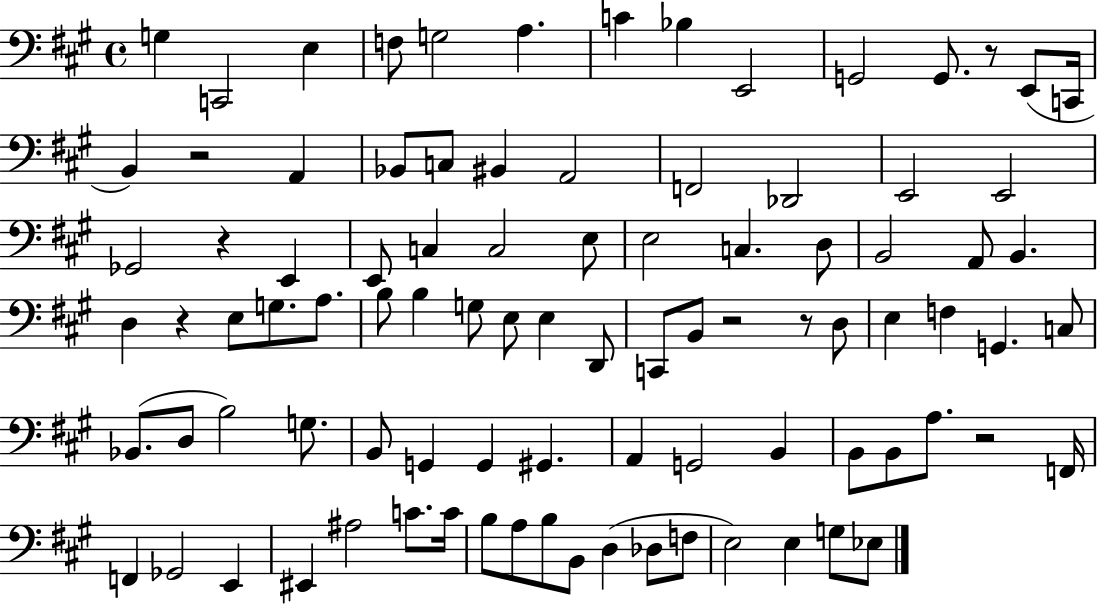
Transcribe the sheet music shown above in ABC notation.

X:1
T:
M:C
L:1/8
K:A clef=bass
=G,2 =C,,4 E,2 | =F, =G,4 A,3 | =C2 _B,2 E,,4 | =G,,4 =G,,3/2 z (E,, =C,,/2 |
B,,2) z4 A,,2 | _B,, =C, ^B,,2 A,,4 | =F,,4 _D,,4 | E,,4 E,,4 |
_G,,4 z2 E,,2 | E,, =C,2 =C,4 E, | E,4 =C,3 D, | B,,4 A,, B,,3 |
D,2 z2 E, =G,3/2 A,3/2 | B, B,2 =G, E, E,2 D,, | =C,, B,, z4 z D, | E,2 =F,2 =G,,3 =C, |
(_B,,3/2 D, =B,4) =G,3/2 | B,, =G,,2 =G,,2 ^G,,3 | A,,2 =G,,4 B,,2 | B,, B,, A,3/2 z4 =F,,/2 |
=F,,2 _G,,4 E,,2 | ^E,,2 ^A,4 =C3/2 =C/2 | B, A, B, B,, (D,2 _D, =F, | E,4) E,2 =G, _E, |]